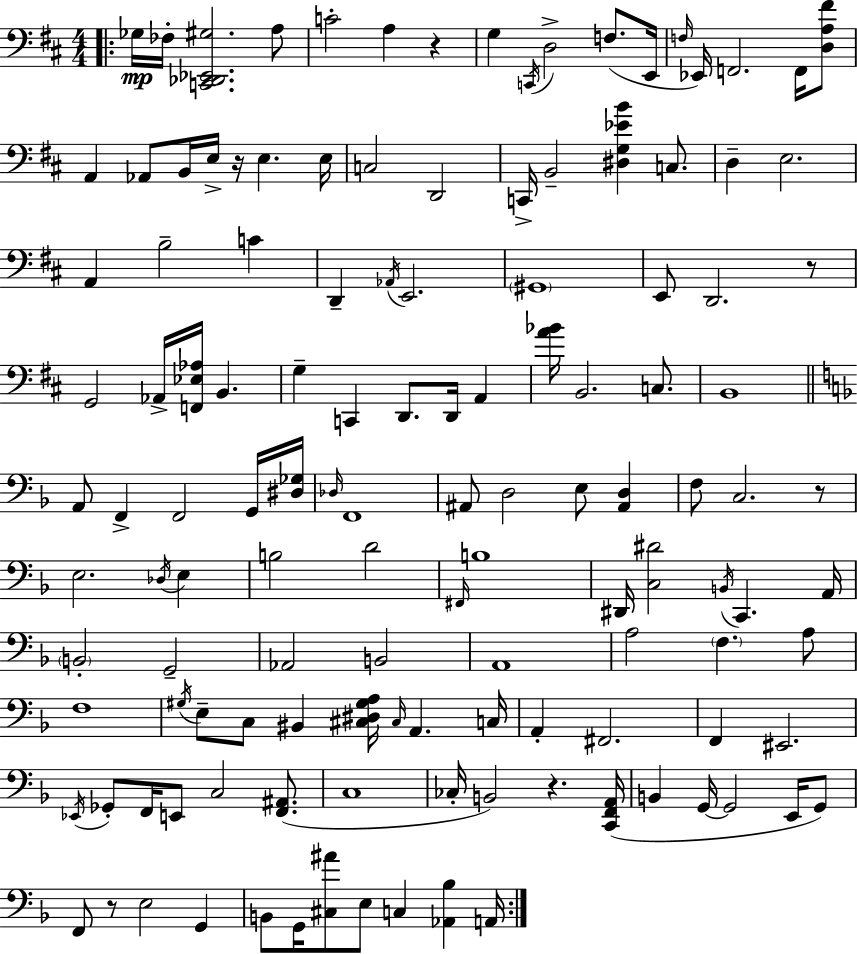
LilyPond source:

{
  \clef bass
  \numericTimeSignature
  \time 4/4
  \key d \major
  \repeat volta 2 { \bar ".|:" ges16\mp fes16-. <c, des, ees, gis>2. a8 | c'2-. a4 r4 | g4 \acciaccatura { c,16 } d2-> f8.( e,16 | \grace { f16 } ees,16) f,2. f,16 <d a fis'>8 | \break a,4 aes,8 b,16 e16-> r16 e4. e16 | c2 d,2 | c,16-> b,2-- <dis g ees' b'>4 c8. | d4-- e2. | \break a,4 b2-- c'4 | d,4-- \acciaccatura { aes,16 } e,2. | \parenthesize gis,1 | e,8 d,2. r8 | \break g,2 aes,16-> <f, ees aes>16 b,4. | g4-- c,4 d,8. d,16 a,4 | <a' bes'>16 b,2. c8. | b,1 | \break \bar "||" \break \key d \minor a,8 f,4-> f,2 g,16 <dis ges>16 | \grace { des16 } f,1 | ais,8 d2 e8 <ais, d>4 | f8 c2. r8 | \break e2. \acciaccatura { des16 } e4 | b2 d'2 | \grace { fis,16 } b1 | dis,16 <c dis'>2 \acciaccatura { b,16 } c,4. a,16 | \break \parenthesize b,2-. g,2-- | aes,2 b,2 | a,1 | a2 \parenthesize f4. a8 | \break f1 | \acciaccatura { gis16 } e8-- c8 bis,4 <cis dis gis a>16 \grace { cis16 } a,4. c16 | a,4-. fis,2. | f,4 eis,2. | \break \acciaccatura { ees,16 } ges,8-. f,16 e,8 c2 <f, ais,>8.( | c1 | ces16-. b,2) r4. <c, f, a,>16( | b,4 g,16~ g,2 e,16 g,8) | \break f,8 r8 e2 g,4 | b,8 g,16 <cis ais'>8 e8 c4 <aes, bes>4 a,16 | }
}